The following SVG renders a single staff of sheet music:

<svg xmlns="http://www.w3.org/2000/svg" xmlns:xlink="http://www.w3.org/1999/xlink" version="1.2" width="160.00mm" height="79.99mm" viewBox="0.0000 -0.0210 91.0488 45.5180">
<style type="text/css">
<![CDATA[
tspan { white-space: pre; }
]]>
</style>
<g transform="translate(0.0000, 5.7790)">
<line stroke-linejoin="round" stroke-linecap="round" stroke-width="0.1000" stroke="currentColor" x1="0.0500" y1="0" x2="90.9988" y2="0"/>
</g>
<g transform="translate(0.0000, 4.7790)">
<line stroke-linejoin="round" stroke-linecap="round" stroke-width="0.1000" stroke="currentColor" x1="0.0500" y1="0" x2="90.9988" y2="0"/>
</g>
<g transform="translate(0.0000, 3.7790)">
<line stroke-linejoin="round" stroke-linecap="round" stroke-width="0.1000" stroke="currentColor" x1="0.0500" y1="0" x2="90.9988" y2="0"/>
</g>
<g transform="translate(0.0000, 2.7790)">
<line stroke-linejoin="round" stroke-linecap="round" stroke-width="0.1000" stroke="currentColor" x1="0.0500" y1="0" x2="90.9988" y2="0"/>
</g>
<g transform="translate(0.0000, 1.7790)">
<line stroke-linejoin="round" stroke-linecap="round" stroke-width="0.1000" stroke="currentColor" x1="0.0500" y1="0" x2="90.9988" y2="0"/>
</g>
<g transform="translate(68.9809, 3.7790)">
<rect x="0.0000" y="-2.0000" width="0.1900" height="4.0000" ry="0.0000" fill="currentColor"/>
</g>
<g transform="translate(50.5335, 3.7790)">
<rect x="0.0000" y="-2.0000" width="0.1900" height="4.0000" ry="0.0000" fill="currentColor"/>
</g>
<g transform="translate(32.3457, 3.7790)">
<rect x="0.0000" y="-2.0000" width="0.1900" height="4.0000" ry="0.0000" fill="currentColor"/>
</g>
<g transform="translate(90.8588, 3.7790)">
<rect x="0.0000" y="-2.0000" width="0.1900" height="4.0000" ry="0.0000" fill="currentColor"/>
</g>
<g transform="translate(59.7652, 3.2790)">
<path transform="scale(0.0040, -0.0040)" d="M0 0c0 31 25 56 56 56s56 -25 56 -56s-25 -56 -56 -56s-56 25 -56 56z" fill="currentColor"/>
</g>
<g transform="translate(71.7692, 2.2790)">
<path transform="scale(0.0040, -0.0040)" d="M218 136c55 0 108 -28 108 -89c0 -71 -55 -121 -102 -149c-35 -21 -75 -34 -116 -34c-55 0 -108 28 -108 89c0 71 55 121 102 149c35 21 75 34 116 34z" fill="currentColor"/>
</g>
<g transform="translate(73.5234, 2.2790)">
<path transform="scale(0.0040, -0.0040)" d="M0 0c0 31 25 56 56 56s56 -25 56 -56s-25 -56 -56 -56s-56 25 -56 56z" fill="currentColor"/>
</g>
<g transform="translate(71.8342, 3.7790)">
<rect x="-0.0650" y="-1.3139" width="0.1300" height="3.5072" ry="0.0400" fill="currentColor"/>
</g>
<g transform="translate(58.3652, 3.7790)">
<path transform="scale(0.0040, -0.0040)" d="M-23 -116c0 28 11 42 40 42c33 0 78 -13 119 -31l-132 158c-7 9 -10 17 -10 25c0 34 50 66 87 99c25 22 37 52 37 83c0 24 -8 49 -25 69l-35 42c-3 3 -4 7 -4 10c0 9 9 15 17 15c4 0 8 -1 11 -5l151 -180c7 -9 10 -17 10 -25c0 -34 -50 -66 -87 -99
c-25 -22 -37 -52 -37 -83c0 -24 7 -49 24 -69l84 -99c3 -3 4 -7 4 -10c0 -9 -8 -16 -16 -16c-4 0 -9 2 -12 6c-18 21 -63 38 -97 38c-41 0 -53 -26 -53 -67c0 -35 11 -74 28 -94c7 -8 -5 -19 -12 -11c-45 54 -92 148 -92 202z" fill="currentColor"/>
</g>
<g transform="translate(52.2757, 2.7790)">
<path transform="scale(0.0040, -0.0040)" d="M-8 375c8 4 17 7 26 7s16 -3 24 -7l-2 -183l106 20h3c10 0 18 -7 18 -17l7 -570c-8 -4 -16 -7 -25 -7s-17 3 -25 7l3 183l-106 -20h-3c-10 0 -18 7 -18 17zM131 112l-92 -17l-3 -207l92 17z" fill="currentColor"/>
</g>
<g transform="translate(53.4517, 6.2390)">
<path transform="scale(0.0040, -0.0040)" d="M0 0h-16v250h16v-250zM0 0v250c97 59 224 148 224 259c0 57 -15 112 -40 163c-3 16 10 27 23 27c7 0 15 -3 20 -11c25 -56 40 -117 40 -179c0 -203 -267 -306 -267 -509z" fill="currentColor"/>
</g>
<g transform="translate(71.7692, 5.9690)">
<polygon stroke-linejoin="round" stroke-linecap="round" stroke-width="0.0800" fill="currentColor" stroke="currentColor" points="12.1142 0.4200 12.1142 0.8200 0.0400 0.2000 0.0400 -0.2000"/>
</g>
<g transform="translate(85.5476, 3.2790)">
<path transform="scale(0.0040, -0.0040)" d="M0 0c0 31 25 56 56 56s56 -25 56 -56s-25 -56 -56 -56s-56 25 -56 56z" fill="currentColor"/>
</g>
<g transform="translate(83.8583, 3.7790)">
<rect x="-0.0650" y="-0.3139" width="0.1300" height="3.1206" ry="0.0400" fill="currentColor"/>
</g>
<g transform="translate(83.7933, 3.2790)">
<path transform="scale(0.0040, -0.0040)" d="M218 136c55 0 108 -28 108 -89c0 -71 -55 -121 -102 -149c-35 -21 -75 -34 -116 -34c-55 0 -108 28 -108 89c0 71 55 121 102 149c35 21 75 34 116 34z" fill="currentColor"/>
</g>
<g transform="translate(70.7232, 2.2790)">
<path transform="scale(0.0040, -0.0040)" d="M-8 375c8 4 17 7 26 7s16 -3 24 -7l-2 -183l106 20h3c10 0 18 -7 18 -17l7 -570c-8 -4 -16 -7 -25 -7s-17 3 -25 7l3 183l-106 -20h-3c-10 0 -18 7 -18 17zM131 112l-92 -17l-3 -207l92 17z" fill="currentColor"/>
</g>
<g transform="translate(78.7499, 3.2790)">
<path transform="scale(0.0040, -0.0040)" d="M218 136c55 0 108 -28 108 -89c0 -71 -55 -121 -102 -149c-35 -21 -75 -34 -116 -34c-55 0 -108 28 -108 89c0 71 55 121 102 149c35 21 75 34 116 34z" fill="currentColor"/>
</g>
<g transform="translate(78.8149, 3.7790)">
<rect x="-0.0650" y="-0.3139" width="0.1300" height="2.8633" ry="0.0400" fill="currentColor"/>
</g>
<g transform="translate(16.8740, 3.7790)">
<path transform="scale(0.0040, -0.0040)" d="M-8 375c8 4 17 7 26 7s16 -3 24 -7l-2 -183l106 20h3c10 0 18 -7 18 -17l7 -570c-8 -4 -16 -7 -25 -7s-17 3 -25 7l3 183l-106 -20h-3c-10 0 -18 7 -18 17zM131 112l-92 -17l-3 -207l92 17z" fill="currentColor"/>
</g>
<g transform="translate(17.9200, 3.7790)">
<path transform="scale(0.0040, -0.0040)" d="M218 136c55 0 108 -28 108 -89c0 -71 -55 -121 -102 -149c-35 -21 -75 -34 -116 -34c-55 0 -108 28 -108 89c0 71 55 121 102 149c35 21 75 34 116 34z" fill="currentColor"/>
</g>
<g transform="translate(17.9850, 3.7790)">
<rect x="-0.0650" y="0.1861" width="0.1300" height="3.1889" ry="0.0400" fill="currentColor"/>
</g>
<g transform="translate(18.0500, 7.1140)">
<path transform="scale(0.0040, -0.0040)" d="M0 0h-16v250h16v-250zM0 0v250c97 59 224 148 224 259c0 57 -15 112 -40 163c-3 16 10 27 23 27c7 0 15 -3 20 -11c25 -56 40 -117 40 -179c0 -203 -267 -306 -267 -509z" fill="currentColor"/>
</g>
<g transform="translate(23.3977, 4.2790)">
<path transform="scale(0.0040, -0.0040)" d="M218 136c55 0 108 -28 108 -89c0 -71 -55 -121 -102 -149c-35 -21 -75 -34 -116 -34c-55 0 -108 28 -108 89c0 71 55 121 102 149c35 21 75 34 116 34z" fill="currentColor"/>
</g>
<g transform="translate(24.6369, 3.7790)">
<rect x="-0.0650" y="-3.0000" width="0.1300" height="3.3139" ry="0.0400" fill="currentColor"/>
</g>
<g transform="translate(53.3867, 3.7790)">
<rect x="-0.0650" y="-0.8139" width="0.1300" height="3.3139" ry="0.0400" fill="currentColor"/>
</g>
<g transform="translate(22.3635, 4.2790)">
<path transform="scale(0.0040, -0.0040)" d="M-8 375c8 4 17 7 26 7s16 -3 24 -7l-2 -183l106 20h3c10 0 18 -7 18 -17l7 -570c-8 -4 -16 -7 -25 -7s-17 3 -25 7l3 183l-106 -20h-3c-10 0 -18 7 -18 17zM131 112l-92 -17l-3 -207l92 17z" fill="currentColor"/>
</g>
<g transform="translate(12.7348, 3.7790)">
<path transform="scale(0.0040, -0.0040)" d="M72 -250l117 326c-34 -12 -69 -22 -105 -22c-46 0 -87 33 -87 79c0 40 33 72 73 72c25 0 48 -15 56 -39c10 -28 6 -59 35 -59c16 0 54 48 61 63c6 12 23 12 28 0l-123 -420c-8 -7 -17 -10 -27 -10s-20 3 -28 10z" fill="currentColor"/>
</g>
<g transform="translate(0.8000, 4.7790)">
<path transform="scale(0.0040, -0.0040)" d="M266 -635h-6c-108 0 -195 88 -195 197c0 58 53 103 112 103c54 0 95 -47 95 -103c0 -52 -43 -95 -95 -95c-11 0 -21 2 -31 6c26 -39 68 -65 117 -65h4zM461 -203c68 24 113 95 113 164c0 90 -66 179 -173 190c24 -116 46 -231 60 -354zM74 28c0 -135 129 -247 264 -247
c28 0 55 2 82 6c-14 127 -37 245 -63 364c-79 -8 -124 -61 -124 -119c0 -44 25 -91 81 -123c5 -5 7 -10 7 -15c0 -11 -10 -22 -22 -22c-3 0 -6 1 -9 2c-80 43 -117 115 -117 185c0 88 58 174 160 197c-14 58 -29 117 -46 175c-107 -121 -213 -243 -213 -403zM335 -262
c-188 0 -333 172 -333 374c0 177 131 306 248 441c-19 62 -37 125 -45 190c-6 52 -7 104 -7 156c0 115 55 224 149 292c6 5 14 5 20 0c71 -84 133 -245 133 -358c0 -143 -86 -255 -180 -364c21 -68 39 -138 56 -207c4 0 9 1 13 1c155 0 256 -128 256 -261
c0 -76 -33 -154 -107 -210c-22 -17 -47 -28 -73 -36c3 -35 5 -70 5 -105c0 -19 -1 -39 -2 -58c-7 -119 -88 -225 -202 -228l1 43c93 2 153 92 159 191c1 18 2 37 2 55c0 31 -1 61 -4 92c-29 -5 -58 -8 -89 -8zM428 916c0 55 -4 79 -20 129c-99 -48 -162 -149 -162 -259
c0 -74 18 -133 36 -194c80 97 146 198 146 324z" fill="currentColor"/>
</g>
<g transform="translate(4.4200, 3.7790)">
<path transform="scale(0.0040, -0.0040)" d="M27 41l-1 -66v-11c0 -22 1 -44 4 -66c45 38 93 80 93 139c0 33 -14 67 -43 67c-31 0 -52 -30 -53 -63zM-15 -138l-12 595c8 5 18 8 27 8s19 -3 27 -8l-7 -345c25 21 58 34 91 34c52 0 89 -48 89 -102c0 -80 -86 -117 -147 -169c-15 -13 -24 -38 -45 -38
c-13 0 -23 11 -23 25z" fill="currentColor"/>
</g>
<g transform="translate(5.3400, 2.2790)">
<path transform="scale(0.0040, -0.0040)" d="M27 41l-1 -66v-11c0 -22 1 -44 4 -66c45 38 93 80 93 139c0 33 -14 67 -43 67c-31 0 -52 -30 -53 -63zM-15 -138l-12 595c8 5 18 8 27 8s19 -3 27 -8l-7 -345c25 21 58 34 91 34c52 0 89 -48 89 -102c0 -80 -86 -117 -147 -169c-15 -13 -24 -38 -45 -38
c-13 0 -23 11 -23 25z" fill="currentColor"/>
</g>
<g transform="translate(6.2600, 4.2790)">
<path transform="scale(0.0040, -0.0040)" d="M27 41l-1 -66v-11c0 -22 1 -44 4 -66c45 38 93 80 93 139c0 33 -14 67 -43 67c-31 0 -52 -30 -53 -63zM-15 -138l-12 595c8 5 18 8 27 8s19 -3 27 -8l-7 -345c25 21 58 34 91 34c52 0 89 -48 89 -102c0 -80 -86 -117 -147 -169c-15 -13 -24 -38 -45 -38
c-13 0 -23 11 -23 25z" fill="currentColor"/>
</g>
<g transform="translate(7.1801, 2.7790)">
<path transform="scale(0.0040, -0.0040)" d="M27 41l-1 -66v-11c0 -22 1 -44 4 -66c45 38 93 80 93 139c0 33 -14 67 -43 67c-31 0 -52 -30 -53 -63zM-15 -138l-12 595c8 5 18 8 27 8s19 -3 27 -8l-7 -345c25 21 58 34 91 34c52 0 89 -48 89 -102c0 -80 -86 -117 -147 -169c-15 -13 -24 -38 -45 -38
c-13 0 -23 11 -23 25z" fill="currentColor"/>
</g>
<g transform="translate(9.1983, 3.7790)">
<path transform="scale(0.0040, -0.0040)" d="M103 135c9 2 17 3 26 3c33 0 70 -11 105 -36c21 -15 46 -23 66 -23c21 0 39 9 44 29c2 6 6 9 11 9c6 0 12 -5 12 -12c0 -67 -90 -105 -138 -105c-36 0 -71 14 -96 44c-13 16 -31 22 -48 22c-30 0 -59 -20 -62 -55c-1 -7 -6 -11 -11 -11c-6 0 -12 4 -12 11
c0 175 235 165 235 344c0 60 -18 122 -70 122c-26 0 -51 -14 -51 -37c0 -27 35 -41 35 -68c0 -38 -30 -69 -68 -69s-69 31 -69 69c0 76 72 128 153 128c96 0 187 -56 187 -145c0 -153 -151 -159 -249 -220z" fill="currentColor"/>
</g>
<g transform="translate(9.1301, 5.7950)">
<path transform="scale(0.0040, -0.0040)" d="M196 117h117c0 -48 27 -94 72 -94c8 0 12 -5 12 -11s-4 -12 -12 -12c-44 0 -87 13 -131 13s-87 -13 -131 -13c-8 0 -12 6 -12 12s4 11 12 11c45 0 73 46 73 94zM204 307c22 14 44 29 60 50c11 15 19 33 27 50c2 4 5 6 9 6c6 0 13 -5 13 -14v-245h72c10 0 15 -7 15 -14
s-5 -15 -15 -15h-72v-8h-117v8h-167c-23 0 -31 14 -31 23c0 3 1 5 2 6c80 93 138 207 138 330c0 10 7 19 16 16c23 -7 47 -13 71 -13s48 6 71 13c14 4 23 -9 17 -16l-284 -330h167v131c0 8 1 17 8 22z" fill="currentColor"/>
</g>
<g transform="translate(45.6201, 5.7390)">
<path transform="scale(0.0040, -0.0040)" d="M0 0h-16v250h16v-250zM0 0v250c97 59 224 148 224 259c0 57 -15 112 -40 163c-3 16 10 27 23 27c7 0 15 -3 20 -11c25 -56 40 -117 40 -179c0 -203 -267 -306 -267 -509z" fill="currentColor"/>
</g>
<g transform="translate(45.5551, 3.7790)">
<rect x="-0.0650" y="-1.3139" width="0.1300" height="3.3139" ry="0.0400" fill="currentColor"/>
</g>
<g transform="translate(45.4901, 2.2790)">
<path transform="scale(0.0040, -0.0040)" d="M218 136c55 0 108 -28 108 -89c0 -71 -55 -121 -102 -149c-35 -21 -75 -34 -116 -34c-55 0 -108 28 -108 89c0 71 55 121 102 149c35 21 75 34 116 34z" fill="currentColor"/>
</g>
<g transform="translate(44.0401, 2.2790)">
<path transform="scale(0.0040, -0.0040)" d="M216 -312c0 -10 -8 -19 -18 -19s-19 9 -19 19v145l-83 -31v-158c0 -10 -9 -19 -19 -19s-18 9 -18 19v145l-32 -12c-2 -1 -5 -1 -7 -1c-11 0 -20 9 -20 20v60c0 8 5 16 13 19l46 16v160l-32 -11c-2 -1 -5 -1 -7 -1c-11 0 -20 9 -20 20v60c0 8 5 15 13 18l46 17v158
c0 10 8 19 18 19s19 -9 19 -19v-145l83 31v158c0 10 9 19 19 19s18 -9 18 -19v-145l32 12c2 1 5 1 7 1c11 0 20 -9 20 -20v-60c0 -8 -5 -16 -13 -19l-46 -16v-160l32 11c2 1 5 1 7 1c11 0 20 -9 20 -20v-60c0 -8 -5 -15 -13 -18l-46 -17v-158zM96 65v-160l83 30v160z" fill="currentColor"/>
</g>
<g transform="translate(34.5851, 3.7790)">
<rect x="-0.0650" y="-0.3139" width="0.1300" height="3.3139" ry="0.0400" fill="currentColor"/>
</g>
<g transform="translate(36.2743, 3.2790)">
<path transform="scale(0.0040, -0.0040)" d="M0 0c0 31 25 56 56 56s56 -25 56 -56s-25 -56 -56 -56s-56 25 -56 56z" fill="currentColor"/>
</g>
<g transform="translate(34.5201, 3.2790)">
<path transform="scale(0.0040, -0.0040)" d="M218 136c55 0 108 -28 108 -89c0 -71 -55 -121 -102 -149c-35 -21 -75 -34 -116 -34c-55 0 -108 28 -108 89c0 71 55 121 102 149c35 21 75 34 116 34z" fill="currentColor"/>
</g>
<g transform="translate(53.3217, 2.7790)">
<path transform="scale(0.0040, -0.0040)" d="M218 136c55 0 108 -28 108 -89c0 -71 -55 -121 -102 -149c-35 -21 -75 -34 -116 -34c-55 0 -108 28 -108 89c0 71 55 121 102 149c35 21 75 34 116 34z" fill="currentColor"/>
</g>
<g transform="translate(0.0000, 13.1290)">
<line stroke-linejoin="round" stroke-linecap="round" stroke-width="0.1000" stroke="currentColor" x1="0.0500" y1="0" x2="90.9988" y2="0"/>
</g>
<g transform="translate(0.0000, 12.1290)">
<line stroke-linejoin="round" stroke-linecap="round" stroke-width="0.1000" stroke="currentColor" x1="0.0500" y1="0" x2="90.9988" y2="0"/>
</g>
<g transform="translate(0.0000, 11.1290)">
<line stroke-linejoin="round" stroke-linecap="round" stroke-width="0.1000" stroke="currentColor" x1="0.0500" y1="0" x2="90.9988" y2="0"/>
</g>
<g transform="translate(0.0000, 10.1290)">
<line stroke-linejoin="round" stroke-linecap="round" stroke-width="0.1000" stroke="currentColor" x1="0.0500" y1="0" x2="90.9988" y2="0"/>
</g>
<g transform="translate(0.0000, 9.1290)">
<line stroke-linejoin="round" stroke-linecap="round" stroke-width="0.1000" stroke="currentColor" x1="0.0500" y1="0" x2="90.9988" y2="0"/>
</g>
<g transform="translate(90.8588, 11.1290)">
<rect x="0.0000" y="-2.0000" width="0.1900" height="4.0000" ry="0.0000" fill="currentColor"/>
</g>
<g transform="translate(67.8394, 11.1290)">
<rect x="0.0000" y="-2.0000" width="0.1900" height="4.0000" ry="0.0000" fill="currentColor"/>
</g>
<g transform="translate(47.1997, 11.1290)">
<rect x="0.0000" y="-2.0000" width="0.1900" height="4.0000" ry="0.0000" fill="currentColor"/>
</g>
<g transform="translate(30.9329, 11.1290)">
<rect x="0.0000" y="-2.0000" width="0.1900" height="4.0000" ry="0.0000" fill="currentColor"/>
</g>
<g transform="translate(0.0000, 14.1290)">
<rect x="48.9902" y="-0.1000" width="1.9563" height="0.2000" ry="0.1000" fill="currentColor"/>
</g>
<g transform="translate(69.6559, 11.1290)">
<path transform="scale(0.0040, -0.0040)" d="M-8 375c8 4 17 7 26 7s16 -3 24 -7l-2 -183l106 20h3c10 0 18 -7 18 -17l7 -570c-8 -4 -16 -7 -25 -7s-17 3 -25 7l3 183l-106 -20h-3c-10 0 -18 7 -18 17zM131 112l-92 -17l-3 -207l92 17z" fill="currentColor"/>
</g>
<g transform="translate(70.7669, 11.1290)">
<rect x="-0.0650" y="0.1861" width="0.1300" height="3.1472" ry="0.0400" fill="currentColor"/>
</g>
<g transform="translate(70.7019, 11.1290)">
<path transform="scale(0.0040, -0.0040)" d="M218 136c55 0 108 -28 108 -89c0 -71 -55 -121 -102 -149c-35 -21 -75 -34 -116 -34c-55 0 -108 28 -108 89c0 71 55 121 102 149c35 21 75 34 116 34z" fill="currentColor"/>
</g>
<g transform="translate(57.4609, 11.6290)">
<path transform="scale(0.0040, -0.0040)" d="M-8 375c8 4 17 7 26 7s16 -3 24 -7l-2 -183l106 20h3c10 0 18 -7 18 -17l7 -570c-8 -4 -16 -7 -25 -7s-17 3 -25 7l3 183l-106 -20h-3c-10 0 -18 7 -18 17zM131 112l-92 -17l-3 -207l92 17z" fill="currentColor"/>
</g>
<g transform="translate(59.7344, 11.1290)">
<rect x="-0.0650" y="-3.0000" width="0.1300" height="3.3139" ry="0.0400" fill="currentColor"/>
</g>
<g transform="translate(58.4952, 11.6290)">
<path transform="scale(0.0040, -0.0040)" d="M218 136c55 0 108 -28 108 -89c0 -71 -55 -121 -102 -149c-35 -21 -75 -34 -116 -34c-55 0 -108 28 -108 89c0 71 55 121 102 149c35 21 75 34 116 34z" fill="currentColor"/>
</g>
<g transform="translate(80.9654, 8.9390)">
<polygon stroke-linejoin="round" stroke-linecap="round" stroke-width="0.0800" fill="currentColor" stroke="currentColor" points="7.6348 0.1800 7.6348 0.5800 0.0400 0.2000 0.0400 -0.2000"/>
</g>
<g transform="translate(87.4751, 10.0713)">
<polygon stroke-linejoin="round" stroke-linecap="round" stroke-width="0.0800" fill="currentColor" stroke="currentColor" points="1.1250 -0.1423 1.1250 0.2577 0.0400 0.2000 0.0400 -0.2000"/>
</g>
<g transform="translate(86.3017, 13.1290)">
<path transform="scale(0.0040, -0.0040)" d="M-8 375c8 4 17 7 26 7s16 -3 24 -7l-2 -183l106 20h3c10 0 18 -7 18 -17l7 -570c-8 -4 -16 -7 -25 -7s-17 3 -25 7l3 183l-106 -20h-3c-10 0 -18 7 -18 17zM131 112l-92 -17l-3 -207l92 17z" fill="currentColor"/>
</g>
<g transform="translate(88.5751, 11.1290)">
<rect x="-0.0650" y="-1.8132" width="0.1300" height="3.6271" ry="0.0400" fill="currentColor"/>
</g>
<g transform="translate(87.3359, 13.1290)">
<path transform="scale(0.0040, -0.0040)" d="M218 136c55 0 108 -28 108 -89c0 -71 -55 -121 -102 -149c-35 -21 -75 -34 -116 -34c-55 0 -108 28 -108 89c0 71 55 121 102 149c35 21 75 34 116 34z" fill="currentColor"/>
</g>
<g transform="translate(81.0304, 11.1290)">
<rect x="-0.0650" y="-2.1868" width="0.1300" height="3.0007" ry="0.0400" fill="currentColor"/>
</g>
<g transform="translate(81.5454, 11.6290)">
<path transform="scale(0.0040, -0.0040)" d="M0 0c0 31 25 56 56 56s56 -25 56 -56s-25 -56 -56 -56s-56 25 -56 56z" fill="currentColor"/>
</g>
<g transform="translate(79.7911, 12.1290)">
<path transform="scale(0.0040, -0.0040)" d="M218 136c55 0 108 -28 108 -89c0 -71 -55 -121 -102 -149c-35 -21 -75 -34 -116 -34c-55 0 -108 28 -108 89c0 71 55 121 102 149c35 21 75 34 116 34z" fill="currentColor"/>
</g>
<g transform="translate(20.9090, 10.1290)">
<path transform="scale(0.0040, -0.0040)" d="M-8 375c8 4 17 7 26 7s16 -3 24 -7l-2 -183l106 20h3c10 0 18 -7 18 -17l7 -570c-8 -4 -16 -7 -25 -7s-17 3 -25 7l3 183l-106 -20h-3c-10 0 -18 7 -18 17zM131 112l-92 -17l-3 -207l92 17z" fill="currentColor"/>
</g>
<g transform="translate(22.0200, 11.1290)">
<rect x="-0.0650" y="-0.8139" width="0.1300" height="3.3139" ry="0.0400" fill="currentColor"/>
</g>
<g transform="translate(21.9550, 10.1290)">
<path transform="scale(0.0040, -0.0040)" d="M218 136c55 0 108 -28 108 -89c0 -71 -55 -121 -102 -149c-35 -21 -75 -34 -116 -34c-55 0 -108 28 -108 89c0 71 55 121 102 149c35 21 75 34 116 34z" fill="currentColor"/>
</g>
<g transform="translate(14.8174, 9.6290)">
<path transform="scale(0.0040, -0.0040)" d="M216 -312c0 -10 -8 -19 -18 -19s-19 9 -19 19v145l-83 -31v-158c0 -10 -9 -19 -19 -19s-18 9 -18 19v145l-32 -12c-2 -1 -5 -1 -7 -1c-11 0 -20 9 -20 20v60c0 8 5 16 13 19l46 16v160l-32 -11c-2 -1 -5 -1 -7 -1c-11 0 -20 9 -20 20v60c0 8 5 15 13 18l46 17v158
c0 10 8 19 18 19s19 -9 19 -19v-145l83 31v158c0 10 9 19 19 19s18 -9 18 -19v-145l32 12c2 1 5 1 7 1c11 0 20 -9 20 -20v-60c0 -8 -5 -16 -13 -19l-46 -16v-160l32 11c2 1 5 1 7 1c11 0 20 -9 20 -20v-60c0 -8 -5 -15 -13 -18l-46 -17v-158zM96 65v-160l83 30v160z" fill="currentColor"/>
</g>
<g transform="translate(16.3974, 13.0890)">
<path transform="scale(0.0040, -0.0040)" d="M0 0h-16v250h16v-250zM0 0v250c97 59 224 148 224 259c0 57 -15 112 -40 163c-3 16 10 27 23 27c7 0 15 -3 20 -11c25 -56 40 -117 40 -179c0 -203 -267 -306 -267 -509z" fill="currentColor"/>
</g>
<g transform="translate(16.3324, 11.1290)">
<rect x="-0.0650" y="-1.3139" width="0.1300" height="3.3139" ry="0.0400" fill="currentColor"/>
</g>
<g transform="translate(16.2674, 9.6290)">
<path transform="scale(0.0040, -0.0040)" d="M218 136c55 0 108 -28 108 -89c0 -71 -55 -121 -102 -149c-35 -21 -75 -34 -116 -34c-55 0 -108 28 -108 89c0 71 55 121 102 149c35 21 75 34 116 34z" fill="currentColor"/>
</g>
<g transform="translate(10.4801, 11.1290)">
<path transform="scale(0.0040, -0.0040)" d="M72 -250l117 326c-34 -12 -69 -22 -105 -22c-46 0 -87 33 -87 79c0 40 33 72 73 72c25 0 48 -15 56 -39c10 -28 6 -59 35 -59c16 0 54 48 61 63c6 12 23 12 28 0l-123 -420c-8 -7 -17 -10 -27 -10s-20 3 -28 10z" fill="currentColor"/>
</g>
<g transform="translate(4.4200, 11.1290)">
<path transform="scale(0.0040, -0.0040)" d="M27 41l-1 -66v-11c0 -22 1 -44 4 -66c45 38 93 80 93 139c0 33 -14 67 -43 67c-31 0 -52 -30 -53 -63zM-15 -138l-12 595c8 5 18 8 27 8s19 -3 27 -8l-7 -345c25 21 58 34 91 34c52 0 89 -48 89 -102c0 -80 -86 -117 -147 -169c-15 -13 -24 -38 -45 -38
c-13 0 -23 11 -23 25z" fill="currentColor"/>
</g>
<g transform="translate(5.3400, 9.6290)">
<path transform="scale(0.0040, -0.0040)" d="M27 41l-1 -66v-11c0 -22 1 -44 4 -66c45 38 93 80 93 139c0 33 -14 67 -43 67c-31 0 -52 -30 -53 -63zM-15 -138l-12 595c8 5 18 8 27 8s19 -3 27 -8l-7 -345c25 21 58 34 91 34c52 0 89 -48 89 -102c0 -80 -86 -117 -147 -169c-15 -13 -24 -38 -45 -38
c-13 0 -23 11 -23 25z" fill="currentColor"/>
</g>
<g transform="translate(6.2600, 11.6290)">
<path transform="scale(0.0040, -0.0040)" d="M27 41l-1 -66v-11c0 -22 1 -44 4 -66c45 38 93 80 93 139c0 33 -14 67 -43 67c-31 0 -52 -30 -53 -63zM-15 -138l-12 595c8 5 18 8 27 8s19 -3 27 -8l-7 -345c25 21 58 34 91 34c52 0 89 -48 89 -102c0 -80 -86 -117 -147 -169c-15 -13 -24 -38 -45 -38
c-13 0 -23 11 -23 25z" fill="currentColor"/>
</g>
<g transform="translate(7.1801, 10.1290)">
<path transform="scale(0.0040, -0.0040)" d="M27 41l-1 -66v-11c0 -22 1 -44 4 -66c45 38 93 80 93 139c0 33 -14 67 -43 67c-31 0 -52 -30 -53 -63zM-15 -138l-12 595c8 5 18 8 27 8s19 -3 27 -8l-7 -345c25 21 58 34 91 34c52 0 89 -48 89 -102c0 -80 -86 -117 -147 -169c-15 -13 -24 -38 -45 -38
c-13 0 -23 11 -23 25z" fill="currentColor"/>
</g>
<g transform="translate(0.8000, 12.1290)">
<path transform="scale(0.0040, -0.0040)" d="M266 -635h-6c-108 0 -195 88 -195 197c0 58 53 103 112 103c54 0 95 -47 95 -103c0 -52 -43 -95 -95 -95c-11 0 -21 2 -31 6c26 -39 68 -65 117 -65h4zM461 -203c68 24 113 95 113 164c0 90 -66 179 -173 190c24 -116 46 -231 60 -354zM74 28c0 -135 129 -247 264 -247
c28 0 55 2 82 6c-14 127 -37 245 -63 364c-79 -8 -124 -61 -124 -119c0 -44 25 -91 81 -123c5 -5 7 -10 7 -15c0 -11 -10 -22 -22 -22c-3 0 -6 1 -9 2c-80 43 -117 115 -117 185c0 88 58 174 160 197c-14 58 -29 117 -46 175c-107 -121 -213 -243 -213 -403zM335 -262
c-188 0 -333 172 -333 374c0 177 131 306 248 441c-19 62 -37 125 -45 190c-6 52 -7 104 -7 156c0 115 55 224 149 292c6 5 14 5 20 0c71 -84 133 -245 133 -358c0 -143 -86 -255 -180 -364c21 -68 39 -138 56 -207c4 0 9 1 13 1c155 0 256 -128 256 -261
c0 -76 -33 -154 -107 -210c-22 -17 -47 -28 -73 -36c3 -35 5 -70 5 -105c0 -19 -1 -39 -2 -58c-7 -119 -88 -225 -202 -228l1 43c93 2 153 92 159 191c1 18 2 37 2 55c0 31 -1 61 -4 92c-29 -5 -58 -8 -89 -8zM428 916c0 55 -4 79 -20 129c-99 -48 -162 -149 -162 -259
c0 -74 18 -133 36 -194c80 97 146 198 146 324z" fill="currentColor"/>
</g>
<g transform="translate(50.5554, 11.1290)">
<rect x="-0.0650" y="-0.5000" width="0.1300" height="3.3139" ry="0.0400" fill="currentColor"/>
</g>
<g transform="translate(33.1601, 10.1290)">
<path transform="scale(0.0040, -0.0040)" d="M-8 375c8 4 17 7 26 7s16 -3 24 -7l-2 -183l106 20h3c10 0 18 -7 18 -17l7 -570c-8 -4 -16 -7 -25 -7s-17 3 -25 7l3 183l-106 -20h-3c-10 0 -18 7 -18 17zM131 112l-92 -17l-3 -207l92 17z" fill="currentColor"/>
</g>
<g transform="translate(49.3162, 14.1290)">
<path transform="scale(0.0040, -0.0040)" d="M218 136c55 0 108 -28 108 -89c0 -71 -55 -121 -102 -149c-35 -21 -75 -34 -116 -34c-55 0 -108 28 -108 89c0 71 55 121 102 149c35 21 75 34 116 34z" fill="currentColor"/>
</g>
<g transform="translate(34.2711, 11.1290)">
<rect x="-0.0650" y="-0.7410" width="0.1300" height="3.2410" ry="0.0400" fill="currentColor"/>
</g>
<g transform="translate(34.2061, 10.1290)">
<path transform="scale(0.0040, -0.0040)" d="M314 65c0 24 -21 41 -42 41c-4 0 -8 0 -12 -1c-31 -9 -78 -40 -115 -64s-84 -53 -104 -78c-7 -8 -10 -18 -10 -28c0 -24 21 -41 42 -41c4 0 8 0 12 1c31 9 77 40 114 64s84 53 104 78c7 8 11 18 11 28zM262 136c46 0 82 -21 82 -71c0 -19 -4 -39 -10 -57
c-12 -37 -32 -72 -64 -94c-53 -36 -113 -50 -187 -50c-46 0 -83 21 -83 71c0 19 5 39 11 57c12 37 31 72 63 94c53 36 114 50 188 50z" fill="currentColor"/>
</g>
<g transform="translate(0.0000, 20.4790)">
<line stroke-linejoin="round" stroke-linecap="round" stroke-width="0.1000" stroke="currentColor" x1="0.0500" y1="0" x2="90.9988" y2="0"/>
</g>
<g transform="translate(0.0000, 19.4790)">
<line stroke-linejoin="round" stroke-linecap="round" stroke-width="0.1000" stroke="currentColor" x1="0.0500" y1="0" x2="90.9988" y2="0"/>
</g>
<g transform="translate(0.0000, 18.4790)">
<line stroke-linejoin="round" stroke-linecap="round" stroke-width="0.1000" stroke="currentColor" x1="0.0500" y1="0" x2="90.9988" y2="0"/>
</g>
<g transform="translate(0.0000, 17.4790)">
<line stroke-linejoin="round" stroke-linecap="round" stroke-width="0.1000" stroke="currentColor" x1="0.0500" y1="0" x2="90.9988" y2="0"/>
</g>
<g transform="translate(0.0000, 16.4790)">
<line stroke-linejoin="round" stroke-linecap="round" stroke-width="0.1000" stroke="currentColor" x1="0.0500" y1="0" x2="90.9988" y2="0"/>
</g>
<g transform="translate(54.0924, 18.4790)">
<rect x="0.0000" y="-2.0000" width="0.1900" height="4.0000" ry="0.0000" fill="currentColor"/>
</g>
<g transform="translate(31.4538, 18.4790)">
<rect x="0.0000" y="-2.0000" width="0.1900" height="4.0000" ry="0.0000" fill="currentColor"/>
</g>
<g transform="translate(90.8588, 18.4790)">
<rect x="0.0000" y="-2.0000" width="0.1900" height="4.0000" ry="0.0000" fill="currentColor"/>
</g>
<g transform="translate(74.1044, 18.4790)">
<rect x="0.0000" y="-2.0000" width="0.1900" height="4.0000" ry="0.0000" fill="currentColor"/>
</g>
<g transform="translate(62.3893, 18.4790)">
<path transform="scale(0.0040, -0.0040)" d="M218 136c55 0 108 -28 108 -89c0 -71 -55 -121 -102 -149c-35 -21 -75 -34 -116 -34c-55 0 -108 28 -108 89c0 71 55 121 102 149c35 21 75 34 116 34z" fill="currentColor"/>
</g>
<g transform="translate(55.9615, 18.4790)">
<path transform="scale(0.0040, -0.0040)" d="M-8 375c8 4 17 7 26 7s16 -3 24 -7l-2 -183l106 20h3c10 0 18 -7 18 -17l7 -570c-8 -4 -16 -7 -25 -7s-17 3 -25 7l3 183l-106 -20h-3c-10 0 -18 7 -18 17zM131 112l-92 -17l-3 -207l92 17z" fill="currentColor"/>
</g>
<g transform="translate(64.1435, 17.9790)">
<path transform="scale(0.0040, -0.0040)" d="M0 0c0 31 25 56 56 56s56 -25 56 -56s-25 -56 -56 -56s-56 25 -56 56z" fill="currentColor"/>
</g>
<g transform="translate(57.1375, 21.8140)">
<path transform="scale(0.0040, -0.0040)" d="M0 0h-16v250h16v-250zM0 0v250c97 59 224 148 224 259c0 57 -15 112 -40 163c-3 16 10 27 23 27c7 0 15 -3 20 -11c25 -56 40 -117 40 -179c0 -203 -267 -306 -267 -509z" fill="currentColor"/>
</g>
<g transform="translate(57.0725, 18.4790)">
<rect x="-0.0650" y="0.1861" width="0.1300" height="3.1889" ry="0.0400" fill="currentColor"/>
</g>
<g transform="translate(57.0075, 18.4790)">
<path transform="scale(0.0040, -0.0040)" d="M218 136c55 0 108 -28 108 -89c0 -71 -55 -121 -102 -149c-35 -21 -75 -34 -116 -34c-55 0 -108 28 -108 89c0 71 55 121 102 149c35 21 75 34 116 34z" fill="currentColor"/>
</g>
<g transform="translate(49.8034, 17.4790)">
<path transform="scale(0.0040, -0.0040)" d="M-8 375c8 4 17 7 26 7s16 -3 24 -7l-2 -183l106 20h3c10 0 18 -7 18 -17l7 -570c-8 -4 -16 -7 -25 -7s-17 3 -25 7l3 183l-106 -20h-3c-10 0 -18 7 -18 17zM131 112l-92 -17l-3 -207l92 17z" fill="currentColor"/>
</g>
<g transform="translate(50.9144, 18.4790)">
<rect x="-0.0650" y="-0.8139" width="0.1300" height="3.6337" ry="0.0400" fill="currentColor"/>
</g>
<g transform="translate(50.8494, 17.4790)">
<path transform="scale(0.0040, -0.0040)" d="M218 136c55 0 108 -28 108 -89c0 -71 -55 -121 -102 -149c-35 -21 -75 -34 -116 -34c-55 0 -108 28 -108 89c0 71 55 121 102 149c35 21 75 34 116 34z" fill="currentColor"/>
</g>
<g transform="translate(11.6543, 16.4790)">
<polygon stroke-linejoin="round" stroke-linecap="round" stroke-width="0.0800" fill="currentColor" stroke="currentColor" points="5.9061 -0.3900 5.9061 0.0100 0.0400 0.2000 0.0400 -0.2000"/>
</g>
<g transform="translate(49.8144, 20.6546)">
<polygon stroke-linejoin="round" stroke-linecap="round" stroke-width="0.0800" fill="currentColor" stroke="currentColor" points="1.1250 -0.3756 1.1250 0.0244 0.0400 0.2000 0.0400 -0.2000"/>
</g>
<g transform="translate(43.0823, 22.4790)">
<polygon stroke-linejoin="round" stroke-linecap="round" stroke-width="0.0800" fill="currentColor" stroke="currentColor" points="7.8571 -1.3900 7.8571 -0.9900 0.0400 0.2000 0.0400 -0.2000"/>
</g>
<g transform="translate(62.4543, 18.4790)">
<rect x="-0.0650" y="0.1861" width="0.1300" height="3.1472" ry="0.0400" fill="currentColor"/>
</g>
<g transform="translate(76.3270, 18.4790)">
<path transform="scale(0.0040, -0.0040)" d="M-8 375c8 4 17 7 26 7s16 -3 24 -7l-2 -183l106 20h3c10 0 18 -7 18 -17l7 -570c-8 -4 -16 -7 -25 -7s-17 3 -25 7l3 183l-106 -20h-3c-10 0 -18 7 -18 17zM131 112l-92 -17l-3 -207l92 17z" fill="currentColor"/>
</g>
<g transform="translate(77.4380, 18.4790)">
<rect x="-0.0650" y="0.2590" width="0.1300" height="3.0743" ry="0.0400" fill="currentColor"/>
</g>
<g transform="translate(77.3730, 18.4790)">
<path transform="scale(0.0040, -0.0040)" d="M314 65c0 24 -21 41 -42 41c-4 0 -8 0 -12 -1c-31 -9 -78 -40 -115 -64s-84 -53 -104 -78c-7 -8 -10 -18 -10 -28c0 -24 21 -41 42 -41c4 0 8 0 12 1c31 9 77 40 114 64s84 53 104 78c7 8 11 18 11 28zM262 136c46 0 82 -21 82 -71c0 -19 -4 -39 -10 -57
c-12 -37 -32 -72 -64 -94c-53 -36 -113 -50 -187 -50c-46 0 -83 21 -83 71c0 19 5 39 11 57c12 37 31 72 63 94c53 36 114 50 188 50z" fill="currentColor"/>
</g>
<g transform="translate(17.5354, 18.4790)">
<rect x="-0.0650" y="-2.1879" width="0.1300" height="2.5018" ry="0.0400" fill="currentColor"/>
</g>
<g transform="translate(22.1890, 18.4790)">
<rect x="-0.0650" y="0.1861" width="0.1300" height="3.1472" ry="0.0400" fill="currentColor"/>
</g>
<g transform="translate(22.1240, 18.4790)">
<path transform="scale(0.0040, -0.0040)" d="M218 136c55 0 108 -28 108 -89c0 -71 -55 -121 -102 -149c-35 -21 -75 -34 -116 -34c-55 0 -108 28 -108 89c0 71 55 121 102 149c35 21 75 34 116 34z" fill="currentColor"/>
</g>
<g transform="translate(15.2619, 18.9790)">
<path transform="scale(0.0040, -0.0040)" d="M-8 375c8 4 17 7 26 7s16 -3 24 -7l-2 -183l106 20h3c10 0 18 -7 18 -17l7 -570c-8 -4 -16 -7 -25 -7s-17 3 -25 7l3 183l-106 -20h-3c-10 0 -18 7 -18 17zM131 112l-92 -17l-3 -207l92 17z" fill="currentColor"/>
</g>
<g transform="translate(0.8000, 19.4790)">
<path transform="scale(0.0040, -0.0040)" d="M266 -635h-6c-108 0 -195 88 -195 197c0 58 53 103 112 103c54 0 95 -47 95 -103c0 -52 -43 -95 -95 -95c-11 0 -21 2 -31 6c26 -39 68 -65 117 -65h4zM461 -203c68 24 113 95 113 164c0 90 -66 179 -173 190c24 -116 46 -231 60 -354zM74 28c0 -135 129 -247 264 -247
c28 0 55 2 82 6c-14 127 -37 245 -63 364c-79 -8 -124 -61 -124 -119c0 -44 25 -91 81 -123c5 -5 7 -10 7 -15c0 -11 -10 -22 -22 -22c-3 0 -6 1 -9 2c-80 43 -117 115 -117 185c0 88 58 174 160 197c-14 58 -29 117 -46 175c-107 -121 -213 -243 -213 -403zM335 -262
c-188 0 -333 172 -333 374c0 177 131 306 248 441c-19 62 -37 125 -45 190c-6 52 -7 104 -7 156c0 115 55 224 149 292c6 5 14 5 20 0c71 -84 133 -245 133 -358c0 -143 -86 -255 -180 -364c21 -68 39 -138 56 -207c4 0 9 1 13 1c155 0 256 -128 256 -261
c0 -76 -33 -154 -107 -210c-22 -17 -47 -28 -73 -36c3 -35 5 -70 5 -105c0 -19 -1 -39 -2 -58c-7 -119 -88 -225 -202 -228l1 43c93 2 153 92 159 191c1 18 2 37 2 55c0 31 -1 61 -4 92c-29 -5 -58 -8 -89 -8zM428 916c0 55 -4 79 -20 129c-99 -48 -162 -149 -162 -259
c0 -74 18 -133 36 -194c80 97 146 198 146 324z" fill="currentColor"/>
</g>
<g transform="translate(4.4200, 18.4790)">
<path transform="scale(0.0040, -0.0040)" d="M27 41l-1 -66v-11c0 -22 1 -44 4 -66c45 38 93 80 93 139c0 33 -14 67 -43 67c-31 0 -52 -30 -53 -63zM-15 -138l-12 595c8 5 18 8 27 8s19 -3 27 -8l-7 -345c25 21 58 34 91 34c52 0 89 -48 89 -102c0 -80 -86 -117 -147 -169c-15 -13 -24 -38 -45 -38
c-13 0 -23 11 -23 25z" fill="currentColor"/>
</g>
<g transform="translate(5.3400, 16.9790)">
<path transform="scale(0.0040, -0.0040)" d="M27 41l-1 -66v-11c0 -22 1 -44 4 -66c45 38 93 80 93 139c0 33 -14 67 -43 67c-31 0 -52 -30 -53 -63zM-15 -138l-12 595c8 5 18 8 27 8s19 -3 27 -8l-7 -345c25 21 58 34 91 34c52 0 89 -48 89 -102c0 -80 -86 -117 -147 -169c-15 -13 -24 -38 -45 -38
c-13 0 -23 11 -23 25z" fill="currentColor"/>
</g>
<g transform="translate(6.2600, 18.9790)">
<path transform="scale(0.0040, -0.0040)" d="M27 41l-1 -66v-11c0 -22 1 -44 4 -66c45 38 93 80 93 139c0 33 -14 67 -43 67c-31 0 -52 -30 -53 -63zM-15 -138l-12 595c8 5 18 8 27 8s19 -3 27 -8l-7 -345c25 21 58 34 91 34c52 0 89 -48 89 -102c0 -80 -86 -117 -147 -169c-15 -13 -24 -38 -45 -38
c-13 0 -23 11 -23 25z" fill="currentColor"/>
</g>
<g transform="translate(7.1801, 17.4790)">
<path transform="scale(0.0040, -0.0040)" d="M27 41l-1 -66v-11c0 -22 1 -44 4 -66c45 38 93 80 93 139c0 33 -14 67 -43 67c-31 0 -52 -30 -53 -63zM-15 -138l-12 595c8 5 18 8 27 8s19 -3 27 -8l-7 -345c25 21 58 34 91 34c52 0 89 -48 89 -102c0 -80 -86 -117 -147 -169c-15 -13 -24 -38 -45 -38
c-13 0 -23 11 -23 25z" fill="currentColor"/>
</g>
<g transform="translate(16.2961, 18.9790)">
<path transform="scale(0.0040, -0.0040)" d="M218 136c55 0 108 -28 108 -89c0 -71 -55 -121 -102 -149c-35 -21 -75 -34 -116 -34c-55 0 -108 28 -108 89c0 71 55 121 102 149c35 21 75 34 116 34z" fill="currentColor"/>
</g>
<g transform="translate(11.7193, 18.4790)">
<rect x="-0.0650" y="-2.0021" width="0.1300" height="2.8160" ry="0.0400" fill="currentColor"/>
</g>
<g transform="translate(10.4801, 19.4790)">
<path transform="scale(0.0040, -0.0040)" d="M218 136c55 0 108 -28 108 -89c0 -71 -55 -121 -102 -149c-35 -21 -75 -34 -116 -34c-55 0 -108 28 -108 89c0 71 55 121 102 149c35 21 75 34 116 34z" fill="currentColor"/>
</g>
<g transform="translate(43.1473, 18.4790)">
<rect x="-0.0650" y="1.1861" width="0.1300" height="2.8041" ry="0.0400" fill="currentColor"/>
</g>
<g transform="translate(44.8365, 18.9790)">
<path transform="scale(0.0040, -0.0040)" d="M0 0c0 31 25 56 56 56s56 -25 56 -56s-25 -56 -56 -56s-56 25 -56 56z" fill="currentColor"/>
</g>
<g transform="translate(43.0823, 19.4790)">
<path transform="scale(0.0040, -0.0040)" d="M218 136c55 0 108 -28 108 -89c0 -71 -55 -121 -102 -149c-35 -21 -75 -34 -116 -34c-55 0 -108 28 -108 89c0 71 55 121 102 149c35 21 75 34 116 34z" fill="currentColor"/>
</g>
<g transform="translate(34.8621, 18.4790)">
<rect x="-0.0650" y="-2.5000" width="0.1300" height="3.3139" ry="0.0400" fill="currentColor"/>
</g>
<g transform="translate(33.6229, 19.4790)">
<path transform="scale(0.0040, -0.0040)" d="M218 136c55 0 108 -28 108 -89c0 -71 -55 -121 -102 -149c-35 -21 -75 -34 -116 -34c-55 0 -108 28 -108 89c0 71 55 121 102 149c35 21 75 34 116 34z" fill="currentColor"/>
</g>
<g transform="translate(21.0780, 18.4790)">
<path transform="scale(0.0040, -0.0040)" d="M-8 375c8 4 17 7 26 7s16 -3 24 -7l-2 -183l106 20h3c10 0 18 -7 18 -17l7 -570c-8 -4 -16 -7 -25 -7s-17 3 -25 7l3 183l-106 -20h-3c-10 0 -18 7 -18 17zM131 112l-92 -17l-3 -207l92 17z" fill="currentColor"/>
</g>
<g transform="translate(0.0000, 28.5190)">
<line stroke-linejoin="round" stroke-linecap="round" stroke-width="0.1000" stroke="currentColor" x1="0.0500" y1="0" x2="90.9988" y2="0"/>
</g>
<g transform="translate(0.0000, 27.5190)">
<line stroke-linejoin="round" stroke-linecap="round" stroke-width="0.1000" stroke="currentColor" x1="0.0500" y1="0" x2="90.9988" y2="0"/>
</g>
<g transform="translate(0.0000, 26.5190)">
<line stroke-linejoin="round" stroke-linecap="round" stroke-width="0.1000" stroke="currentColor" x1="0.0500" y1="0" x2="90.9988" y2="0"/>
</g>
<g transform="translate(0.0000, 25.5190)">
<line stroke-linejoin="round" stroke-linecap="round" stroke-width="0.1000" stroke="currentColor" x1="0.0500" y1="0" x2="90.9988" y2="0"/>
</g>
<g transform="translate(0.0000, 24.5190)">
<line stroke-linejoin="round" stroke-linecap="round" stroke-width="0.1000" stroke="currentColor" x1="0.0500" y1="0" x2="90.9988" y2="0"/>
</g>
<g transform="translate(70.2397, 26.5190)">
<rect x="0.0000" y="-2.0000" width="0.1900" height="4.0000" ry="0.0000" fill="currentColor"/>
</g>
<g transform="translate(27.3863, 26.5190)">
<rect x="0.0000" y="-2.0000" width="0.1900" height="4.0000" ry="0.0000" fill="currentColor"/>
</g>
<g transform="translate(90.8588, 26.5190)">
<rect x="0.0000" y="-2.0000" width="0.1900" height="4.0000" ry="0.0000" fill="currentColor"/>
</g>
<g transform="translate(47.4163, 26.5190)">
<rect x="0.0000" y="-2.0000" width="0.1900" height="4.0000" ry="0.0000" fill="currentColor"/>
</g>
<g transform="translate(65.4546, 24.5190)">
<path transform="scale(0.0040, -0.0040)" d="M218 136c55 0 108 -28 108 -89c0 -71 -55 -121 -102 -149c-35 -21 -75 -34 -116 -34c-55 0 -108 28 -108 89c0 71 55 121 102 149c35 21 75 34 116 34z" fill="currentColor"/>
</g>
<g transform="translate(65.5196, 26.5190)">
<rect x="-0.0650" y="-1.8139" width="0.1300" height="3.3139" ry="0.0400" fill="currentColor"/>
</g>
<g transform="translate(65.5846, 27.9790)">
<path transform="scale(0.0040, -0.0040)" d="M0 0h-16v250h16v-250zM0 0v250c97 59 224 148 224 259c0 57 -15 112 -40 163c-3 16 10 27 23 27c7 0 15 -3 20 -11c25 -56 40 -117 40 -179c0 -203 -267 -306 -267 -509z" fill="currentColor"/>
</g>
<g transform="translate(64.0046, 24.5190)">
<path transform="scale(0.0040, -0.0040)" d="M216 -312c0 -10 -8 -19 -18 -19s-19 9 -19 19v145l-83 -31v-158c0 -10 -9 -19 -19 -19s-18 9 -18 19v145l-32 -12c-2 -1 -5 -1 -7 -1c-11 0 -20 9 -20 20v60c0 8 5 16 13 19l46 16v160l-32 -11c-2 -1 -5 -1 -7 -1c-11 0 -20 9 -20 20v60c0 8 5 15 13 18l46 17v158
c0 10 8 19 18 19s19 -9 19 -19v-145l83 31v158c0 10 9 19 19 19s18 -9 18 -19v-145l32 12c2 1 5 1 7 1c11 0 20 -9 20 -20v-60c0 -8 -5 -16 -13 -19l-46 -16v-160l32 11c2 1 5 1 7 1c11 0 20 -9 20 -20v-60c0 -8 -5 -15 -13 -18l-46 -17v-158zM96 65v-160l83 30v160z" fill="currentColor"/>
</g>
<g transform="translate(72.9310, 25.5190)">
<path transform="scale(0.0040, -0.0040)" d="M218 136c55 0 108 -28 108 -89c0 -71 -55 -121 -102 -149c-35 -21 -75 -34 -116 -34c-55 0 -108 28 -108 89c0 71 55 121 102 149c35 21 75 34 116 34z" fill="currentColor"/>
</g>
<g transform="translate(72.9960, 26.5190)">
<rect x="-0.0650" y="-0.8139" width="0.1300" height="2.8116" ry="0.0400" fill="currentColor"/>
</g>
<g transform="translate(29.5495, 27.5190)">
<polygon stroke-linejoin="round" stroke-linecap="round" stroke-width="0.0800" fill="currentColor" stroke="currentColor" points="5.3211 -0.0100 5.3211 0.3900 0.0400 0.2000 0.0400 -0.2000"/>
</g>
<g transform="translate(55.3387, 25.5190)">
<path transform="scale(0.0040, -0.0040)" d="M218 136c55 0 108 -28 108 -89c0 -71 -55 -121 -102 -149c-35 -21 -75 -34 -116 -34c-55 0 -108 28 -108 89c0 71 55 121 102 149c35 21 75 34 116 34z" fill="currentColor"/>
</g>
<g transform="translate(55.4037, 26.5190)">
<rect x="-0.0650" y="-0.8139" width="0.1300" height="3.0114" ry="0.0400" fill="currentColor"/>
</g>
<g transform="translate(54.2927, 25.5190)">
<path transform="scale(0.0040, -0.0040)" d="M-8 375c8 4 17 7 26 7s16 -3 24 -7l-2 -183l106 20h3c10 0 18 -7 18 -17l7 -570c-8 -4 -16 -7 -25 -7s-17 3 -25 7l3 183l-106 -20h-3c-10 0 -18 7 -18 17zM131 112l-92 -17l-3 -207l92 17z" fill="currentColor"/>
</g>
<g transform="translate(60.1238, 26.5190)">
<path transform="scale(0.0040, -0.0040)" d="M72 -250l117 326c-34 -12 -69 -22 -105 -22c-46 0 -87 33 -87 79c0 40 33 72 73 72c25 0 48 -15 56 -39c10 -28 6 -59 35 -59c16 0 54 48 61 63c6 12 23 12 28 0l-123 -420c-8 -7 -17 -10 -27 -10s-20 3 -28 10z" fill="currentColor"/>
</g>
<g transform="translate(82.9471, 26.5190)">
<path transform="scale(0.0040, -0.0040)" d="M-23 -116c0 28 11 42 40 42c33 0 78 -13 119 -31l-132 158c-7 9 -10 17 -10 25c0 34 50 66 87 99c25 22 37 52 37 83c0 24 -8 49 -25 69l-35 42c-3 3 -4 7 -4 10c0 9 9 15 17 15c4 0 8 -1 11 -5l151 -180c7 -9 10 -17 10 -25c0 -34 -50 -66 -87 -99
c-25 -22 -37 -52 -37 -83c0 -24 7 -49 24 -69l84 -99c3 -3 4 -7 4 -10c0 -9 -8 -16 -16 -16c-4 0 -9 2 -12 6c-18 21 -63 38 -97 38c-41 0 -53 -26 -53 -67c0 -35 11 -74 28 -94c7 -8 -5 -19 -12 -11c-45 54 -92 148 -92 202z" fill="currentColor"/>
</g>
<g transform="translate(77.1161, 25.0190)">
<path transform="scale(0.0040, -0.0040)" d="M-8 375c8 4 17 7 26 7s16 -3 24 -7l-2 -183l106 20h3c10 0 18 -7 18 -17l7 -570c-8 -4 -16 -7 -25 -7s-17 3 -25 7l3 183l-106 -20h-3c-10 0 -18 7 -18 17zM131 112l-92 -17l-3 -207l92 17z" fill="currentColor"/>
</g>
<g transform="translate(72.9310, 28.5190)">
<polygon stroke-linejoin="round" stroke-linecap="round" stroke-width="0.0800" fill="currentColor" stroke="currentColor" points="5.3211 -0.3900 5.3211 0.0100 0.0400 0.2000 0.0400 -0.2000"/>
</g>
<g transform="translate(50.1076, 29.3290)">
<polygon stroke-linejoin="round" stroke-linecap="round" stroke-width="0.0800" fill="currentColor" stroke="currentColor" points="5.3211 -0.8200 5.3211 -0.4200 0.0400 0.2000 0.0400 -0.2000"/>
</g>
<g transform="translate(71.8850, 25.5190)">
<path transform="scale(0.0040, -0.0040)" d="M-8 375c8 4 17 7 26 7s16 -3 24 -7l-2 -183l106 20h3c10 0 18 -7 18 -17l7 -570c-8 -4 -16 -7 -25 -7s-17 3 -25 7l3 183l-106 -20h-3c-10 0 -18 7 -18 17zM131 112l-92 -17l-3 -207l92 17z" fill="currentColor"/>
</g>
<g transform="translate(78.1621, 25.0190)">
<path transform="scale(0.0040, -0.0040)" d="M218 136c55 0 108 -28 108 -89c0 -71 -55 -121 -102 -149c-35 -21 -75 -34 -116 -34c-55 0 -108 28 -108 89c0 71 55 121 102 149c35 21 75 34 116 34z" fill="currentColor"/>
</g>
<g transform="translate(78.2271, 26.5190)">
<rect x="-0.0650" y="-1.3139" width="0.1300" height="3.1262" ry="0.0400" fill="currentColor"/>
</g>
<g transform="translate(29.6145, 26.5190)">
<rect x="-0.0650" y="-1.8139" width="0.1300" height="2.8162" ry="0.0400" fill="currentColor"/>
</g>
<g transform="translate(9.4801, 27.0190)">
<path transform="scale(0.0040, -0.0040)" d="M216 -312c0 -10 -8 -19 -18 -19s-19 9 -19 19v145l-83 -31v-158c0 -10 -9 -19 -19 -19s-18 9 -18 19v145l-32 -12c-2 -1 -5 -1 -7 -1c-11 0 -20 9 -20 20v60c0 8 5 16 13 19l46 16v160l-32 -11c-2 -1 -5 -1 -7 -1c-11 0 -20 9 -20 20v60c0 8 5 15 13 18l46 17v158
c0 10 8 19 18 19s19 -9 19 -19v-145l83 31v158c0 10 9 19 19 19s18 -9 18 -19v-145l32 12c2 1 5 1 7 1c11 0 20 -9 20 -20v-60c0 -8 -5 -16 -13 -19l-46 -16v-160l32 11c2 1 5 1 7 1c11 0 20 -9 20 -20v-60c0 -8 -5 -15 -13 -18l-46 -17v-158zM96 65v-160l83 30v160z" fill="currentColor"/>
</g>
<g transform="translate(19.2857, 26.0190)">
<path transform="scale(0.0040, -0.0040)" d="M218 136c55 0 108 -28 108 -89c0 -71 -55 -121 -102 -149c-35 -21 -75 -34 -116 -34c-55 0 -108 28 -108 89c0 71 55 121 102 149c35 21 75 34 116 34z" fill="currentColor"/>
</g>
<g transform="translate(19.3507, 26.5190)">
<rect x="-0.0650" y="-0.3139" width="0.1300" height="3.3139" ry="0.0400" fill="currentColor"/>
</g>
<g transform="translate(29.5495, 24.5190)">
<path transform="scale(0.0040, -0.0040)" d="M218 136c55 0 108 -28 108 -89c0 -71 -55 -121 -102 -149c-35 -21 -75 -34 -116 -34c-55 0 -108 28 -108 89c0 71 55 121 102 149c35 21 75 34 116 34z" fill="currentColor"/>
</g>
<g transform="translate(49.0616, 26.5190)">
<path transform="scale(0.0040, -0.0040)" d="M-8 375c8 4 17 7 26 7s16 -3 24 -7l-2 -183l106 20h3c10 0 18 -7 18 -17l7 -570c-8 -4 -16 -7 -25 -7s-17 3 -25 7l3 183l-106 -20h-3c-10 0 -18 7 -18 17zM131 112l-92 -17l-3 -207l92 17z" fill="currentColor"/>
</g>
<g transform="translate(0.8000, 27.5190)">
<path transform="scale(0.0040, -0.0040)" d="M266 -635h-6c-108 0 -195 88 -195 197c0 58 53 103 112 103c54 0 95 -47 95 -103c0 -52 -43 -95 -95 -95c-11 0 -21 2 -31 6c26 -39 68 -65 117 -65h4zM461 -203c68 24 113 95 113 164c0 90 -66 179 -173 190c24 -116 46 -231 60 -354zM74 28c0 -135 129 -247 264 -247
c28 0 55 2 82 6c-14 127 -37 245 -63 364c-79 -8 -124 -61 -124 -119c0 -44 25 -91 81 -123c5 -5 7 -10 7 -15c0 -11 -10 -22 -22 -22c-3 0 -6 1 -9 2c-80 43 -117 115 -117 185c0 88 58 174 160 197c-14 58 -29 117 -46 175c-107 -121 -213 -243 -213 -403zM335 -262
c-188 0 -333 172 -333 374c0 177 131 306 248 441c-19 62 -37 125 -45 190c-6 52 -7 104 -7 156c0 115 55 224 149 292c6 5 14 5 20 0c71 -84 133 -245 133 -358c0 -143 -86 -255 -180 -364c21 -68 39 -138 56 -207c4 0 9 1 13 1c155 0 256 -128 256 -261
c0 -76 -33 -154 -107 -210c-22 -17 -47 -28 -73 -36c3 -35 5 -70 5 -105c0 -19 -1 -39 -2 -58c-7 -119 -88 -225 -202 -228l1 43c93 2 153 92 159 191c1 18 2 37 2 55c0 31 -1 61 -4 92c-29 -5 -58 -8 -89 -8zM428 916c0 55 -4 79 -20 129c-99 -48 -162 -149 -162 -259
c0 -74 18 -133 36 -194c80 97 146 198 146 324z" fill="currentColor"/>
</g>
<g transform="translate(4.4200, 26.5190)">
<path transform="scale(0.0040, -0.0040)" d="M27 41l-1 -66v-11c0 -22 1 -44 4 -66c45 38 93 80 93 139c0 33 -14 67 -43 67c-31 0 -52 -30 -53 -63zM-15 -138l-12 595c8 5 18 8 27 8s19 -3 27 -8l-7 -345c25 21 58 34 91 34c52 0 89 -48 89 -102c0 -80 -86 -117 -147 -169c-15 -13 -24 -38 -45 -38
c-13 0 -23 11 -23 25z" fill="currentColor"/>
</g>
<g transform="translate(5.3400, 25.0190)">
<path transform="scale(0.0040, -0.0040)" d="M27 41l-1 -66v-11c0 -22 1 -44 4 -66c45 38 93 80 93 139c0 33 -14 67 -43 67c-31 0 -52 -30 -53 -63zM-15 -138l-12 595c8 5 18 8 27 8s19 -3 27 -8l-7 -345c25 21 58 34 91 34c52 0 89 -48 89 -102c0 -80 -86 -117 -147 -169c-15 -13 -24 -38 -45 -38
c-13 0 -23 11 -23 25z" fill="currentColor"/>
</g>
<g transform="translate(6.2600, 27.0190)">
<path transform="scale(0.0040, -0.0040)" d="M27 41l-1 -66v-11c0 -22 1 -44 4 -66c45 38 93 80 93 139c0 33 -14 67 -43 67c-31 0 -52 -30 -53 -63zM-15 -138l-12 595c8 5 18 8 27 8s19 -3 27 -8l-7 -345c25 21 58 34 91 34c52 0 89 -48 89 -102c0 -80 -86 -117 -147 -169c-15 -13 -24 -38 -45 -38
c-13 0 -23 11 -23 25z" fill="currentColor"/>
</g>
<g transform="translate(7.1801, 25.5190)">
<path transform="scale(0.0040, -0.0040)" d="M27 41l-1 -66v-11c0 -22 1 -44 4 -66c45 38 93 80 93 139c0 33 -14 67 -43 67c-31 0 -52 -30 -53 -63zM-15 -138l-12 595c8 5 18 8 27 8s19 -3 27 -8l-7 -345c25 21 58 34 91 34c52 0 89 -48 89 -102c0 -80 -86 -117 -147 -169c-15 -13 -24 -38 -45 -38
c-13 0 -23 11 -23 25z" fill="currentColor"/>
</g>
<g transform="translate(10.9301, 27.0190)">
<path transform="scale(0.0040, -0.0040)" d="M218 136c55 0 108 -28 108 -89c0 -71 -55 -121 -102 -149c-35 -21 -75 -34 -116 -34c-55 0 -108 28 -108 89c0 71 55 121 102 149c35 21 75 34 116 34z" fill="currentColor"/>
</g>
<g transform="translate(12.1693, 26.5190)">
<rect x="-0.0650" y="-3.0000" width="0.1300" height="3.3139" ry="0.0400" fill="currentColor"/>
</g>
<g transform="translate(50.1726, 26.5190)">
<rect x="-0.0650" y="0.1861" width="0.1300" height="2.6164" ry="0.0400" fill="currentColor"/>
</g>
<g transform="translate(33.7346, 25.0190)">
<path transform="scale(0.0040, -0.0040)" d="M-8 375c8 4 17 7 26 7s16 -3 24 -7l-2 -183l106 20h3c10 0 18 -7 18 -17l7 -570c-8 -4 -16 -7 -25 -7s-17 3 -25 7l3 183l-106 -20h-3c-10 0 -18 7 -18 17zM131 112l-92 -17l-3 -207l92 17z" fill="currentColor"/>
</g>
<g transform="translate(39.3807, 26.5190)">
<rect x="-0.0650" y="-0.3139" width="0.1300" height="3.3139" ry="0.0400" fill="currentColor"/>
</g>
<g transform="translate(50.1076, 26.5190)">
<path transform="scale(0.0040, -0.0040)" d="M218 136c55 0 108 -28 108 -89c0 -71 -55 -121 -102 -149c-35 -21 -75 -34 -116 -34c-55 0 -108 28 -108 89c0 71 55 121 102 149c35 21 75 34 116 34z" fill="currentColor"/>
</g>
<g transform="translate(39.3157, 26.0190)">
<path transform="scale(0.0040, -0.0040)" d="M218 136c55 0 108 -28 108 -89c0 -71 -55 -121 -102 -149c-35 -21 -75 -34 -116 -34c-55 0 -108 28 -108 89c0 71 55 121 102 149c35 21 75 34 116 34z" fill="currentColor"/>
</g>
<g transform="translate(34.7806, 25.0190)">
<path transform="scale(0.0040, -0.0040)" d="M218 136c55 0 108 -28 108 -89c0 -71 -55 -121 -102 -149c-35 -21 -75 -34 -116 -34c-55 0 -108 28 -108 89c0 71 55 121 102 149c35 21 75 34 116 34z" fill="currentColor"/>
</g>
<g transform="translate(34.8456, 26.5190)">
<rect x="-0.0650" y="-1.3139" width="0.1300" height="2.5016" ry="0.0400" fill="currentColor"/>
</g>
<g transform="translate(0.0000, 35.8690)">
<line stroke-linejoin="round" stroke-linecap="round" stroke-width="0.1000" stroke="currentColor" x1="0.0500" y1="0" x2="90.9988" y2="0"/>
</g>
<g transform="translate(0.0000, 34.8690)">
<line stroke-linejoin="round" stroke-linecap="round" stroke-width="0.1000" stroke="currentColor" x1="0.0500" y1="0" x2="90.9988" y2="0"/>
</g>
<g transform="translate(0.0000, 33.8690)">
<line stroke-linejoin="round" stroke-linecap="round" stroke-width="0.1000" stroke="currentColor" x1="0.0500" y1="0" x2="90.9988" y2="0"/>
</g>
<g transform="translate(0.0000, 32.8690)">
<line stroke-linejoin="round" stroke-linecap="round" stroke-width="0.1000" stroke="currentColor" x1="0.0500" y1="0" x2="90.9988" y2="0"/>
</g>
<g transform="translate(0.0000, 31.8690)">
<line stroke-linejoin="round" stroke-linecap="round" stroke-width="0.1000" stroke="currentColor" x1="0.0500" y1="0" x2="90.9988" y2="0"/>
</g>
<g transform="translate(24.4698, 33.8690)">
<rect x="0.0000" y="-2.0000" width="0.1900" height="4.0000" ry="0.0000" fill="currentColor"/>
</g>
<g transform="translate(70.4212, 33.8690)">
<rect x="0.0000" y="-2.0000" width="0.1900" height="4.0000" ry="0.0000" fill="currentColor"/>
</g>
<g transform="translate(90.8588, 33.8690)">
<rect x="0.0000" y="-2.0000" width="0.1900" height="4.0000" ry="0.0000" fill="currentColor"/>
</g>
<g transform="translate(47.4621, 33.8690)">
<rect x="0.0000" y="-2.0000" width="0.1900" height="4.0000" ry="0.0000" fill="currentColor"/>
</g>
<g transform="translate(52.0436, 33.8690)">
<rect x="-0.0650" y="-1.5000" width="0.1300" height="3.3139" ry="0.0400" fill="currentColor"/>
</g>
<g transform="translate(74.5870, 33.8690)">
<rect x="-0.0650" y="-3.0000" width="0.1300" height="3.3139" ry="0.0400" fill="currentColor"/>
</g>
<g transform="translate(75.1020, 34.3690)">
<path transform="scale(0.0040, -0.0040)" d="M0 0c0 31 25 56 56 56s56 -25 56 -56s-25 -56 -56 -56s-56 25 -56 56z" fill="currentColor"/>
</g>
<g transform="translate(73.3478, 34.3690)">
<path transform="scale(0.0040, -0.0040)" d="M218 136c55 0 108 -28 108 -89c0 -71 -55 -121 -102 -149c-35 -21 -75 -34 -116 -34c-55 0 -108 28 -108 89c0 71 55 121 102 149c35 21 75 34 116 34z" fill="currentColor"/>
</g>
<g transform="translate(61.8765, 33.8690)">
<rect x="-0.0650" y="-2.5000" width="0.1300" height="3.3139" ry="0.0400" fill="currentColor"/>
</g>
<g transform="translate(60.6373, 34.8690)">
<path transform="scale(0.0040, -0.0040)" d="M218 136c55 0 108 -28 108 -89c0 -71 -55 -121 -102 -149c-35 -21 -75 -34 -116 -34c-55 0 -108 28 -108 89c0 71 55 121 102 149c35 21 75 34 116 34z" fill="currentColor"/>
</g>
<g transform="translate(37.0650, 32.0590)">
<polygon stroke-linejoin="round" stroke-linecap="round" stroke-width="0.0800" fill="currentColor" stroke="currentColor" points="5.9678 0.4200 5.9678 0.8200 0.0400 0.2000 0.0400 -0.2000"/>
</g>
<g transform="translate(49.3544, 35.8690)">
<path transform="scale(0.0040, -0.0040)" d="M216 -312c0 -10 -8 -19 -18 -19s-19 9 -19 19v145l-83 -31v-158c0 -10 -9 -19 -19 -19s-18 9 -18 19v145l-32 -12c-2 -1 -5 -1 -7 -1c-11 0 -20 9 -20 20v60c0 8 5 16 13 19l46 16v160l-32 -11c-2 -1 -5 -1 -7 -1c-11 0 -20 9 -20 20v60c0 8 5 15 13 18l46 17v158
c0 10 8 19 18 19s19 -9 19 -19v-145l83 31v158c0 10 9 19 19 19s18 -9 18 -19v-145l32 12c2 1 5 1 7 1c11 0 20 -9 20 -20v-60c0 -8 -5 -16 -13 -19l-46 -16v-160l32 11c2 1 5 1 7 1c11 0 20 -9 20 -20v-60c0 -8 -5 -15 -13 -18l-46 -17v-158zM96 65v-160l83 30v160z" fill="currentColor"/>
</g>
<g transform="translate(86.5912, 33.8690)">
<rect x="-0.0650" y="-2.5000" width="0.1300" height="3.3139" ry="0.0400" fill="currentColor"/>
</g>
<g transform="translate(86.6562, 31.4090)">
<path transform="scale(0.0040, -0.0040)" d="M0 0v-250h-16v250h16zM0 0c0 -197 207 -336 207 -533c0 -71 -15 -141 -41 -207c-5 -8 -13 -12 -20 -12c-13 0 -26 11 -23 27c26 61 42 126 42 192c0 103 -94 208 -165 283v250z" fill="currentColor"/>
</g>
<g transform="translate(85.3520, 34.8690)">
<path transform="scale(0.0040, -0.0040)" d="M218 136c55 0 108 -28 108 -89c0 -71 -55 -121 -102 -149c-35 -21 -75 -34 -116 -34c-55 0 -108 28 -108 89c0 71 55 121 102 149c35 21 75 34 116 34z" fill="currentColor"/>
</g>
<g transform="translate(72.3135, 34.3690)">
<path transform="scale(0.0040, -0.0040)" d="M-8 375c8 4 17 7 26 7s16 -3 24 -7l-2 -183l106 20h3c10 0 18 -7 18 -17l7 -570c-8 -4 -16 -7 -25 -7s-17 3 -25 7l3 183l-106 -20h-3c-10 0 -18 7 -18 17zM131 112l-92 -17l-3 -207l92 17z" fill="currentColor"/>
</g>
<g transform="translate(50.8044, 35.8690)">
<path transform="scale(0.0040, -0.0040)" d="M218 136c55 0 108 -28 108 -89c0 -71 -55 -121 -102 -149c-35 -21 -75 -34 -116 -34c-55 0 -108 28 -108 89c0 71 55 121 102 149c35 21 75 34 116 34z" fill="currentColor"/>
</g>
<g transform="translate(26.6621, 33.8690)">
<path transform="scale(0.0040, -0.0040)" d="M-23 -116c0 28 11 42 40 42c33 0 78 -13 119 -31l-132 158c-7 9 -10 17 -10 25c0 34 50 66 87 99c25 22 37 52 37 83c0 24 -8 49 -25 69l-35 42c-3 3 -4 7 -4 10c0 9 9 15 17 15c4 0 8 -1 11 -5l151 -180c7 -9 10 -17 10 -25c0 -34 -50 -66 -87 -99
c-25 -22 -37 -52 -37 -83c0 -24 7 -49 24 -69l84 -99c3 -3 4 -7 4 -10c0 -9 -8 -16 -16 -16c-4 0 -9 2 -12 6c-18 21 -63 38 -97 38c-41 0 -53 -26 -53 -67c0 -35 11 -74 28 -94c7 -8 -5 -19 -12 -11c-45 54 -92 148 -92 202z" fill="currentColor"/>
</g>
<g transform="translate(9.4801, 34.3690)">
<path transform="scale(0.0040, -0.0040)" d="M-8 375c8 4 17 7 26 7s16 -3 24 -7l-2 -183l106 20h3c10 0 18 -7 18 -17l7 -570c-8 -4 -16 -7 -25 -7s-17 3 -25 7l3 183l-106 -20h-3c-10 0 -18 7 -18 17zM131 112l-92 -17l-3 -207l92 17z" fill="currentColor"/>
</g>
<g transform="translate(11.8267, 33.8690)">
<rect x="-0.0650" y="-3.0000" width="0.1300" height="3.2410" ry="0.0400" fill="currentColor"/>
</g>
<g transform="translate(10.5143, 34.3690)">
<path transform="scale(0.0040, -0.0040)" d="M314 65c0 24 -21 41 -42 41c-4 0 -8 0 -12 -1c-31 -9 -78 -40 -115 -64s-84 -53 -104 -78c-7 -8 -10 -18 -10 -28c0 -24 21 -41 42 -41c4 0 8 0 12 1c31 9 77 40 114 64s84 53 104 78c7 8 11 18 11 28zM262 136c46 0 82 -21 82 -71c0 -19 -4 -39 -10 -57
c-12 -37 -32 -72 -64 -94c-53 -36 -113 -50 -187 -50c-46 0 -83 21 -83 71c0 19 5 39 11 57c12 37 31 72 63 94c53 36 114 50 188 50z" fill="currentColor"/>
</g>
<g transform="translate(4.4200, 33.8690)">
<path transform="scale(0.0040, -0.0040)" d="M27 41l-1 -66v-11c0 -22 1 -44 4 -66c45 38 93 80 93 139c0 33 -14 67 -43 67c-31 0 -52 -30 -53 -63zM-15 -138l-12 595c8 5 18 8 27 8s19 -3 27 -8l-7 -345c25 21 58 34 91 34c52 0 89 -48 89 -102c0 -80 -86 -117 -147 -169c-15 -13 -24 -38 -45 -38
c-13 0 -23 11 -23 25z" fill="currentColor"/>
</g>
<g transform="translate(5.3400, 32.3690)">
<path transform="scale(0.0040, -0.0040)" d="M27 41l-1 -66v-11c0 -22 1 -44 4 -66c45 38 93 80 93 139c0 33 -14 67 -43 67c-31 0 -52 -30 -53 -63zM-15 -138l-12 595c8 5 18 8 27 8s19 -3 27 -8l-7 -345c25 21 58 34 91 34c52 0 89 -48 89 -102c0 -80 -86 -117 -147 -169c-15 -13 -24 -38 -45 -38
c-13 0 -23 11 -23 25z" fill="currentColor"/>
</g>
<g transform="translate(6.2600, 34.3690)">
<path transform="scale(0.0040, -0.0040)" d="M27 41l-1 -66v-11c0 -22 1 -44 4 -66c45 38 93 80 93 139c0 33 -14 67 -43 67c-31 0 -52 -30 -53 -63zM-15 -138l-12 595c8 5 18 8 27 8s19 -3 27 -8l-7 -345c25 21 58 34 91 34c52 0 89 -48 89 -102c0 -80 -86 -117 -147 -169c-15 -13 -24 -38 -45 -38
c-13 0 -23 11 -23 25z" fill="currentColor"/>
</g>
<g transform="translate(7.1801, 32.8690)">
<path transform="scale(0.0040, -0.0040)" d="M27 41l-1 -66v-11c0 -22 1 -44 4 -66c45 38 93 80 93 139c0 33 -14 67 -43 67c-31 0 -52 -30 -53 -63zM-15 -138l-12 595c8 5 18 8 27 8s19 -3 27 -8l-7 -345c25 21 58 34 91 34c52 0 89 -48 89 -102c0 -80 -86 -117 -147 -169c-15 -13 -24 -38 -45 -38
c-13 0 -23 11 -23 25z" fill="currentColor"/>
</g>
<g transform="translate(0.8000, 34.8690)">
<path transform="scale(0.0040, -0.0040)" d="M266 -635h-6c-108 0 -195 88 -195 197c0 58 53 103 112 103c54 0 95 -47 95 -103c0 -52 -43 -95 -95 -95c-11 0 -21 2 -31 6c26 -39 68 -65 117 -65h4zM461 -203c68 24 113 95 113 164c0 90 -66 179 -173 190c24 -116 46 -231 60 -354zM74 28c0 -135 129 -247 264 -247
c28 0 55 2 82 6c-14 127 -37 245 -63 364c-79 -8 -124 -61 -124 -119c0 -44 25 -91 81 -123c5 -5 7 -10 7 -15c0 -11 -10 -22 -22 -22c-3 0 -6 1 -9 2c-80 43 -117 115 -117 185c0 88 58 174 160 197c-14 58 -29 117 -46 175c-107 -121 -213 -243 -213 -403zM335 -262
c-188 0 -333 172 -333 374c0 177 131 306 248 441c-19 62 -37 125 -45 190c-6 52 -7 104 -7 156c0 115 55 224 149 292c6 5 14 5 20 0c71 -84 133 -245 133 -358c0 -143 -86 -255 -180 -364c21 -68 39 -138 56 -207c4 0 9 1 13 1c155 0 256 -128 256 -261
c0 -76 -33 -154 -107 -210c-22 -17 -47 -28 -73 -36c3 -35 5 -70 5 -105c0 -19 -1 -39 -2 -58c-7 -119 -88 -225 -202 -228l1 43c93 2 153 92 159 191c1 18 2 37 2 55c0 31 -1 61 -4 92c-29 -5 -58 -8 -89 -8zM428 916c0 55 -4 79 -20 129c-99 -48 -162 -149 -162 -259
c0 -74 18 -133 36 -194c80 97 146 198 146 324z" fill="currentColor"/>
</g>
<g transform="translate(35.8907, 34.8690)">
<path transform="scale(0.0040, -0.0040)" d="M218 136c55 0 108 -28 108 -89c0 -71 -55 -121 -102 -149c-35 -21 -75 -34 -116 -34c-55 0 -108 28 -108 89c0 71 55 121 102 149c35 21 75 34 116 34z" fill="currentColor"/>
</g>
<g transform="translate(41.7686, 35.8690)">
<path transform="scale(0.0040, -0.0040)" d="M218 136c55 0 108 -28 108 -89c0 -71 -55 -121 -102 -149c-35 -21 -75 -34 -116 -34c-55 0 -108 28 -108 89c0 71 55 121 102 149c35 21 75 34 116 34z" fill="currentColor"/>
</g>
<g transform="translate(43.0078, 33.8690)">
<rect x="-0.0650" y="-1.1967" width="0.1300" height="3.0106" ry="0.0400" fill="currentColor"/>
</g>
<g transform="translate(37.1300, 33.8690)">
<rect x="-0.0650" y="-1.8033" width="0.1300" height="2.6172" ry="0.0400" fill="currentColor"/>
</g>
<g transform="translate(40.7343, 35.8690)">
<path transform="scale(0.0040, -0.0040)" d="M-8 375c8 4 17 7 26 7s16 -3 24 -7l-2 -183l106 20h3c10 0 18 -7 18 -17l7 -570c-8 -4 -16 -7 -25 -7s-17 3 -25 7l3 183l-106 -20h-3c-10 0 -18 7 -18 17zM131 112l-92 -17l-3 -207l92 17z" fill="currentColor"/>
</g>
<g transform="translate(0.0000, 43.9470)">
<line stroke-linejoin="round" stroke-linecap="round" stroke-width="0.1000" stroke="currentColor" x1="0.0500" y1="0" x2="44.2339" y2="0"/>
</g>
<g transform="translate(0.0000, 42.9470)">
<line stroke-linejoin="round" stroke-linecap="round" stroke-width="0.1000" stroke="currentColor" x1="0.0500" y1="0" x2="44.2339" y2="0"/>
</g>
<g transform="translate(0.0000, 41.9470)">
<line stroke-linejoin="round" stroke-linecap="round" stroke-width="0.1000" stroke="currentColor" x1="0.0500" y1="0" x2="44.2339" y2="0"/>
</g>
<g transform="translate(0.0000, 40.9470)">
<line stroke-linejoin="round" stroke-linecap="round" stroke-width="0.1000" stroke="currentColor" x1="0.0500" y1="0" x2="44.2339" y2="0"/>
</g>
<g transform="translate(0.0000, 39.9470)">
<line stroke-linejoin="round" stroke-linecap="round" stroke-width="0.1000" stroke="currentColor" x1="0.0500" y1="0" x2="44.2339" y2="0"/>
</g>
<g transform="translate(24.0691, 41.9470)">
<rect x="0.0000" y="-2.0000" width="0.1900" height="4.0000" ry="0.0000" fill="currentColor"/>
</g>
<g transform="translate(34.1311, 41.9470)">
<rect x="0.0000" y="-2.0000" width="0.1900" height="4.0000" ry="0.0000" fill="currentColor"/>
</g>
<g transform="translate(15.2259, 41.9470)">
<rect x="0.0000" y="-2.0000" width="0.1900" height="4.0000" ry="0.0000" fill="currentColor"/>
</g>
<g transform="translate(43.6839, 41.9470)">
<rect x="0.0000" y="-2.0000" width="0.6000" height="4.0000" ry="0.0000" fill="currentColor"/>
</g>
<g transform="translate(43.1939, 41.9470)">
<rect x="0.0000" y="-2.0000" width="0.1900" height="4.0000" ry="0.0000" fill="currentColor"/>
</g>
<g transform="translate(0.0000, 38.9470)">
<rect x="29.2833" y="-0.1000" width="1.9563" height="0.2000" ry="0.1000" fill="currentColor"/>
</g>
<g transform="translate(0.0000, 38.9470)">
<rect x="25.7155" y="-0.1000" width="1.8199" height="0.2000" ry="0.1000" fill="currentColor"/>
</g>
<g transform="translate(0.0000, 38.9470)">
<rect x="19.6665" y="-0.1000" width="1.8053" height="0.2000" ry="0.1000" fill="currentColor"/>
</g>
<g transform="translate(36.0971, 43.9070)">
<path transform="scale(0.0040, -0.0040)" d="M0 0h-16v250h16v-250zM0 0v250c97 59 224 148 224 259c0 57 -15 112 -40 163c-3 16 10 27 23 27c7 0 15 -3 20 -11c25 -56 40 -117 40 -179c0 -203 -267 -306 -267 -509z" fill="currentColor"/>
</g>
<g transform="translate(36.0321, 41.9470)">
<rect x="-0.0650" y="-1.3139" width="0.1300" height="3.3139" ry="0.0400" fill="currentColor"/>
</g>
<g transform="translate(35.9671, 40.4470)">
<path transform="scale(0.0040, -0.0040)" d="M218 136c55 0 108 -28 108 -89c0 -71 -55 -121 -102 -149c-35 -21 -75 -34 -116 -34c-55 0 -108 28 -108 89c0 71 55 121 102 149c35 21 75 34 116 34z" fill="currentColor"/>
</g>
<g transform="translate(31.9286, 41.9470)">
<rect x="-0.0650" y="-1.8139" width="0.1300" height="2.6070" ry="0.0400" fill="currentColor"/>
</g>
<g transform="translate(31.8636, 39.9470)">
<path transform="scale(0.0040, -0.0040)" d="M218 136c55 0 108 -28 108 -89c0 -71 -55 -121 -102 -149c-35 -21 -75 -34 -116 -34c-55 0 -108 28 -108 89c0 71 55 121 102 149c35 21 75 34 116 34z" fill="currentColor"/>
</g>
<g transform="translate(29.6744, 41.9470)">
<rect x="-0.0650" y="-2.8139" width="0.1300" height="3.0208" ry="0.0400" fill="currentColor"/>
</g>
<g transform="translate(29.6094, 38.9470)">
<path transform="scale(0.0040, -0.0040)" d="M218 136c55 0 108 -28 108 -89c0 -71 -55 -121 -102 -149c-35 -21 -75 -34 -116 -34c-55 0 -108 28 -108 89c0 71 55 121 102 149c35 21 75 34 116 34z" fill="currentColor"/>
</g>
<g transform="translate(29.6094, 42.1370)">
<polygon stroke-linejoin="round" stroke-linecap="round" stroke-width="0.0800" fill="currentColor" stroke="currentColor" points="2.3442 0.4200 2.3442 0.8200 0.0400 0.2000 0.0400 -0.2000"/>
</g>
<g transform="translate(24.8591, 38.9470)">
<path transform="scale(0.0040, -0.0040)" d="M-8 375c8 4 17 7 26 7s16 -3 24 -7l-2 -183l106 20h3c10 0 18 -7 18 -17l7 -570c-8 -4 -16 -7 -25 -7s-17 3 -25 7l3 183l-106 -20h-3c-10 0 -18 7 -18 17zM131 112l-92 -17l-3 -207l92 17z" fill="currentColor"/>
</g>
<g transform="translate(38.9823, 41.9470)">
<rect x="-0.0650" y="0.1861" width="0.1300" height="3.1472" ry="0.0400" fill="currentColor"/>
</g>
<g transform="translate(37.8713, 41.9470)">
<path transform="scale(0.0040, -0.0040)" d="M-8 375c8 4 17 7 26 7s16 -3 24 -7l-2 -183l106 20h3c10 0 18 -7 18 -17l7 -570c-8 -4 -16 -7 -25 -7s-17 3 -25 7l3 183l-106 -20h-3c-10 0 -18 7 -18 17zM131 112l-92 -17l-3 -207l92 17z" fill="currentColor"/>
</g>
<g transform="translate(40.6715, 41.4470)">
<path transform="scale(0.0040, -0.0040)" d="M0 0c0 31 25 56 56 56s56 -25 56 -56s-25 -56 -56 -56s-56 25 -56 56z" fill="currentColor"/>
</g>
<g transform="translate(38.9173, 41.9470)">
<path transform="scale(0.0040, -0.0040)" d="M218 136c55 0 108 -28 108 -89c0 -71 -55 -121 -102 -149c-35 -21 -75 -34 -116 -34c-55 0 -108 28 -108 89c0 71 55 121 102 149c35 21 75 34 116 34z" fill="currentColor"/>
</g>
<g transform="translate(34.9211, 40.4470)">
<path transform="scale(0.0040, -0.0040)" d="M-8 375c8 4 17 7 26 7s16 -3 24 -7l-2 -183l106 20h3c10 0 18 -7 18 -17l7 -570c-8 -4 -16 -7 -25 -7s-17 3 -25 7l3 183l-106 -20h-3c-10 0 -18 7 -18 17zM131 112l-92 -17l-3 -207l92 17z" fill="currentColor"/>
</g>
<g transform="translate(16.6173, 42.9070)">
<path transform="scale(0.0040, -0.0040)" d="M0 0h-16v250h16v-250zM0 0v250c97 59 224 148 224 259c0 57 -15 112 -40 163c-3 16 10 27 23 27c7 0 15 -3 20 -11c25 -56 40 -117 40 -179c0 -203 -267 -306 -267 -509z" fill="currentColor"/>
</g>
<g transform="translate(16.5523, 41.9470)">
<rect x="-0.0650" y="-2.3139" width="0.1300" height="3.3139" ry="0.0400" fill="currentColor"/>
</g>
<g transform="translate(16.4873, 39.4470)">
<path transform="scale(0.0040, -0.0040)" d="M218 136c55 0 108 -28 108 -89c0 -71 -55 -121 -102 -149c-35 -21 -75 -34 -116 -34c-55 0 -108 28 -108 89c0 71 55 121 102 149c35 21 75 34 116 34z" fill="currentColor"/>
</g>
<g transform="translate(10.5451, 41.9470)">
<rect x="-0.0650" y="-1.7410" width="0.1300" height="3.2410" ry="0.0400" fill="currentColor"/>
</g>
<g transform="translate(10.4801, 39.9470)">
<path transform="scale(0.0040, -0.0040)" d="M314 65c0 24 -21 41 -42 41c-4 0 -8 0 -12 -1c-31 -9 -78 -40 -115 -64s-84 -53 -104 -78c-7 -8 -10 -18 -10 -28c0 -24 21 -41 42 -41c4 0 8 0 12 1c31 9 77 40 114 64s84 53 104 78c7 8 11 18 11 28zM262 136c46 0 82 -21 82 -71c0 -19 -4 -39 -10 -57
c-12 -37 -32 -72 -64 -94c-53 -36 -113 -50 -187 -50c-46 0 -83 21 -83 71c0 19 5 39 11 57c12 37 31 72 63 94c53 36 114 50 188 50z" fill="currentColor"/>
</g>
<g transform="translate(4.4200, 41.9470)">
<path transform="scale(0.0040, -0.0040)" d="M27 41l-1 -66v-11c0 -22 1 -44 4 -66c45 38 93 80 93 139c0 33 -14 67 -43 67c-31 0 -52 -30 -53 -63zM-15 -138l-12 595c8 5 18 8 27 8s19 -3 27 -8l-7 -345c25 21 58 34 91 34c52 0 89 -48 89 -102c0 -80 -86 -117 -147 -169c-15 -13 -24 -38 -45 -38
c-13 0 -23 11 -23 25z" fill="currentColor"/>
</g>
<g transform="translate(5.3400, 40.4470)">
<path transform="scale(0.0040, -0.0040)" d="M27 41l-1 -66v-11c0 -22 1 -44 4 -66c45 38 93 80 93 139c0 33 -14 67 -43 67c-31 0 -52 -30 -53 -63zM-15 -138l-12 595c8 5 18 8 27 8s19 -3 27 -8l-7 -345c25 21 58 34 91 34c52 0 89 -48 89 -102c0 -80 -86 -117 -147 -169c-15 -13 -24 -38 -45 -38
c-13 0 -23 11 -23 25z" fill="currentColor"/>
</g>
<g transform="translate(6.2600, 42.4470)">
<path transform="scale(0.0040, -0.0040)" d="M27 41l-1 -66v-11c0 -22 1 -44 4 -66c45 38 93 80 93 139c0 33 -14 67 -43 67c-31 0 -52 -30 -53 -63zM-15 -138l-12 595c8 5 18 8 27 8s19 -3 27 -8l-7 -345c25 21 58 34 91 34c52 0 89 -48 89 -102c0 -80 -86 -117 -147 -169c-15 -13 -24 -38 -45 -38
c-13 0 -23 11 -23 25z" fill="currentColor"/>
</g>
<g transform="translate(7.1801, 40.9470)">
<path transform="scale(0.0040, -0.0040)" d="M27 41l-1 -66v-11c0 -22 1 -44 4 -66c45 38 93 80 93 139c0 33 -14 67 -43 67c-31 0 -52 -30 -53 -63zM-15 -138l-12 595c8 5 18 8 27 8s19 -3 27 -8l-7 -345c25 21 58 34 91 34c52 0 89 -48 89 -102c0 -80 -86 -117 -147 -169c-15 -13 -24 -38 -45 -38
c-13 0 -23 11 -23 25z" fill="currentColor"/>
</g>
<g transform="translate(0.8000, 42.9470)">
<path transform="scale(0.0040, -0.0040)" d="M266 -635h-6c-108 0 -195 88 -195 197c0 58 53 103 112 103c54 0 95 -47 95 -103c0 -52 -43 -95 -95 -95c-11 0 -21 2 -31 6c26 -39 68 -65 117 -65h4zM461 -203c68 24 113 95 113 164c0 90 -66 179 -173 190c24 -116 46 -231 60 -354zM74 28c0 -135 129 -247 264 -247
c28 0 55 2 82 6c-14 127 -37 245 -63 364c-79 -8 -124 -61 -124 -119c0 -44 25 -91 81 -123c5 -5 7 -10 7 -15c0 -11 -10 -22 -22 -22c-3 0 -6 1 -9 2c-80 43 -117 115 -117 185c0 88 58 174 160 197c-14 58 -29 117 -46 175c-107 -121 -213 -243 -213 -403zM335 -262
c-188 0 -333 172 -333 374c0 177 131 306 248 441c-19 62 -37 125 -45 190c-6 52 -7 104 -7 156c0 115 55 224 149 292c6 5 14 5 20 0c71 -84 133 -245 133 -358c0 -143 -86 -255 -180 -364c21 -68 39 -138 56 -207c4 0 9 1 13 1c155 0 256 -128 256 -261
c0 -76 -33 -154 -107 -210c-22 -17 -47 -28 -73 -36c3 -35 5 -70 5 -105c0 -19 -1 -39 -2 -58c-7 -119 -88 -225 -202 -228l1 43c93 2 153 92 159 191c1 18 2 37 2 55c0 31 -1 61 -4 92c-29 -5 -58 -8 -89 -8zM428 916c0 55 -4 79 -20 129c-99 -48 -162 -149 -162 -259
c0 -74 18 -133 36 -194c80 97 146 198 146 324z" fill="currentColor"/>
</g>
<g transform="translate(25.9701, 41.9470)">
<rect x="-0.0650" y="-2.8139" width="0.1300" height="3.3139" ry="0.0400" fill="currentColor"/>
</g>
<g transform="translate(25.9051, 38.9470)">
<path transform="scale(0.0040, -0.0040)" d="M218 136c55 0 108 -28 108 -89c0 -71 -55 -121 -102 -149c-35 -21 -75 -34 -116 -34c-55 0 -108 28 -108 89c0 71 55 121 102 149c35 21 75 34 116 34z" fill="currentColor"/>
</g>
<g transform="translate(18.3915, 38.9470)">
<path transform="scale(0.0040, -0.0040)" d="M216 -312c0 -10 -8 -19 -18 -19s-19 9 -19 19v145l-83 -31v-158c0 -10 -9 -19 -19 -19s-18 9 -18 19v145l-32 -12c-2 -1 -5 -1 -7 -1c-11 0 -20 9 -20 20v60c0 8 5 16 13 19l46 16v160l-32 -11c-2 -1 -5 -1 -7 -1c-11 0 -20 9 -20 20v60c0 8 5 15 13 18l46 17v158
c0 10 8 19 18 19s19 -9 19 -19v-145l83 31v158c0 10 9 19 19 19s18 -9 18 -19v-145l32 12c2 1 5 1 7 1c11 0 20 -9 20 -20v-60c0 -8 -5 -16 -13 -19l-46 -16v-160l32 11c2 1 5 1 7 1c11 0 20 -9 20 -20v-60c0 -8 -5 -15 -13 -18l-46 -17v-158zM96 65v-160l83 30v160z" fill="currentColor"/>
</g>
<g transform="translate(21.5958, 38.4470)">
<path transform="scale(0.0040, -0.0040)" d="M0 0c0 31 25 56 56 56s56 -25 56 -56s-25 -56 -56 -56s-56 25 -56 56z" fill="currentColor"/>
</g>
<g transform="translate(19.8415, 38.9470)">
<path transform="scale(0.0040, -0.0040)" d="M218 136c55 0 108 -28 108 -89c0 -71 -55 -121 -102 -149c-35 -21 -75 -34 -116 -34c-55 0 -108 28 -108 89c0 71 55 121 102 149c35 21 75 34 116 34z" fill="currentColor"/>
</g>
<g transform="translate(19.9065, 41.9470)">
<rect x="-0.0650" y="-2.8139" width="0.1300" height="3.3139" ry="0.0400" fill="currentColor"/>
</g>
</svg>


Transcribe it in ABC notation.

X:1
T:
M:2/4
L:1/8
K:Ab
z =B =A2 | c3 ^e | =d z3 | =e3/2 c c3/2 |
z ^e =d2 | =d4 | C2 =A2 | =B2 G3/2 =E/2 |
G =A =B2 | G2 G3/2 =d/2 | =B =B3 | =B4 |
^A2 c2 | f =e c2 | =B =d z ^f | =d =e z2 |
=A4 | z2 G =E | ^E2 G2 | =A3 G |
f4 | g ^a3 | =a2 =a f | =e =B3 |]